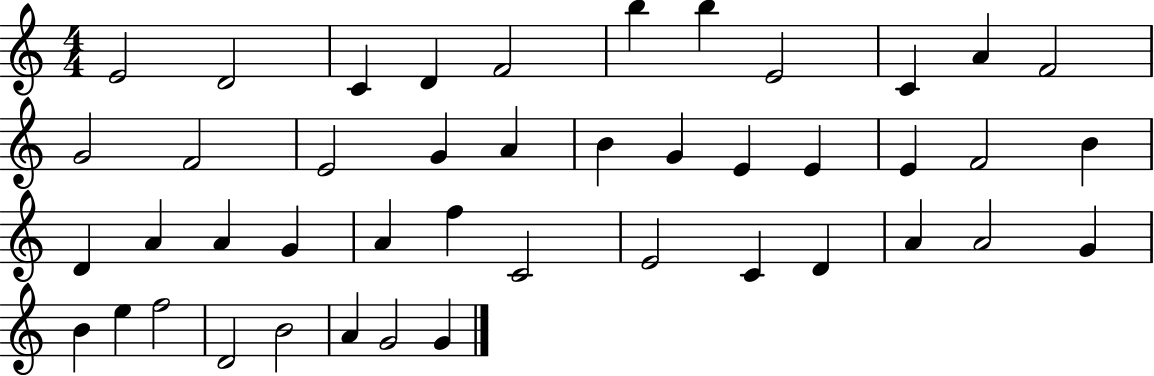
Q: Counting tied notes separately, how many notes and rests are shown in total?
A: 44